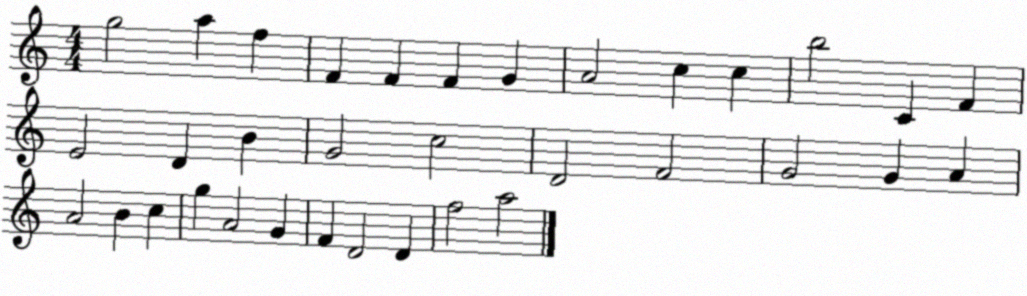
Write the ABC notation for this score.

X:1
T:
M:4/4
L:1/8
K:C
g4 a2 f2 | F2 F2 F2 G2 | A4 c2 c2 | b4 C2 F2 |
E4 D2 B2 | G4 c4 | D4 F4 | G4 G2 A2 |
A4 B2 c2 | g2 A4 G2 | F2 D4 D2 | f4 a4 |]